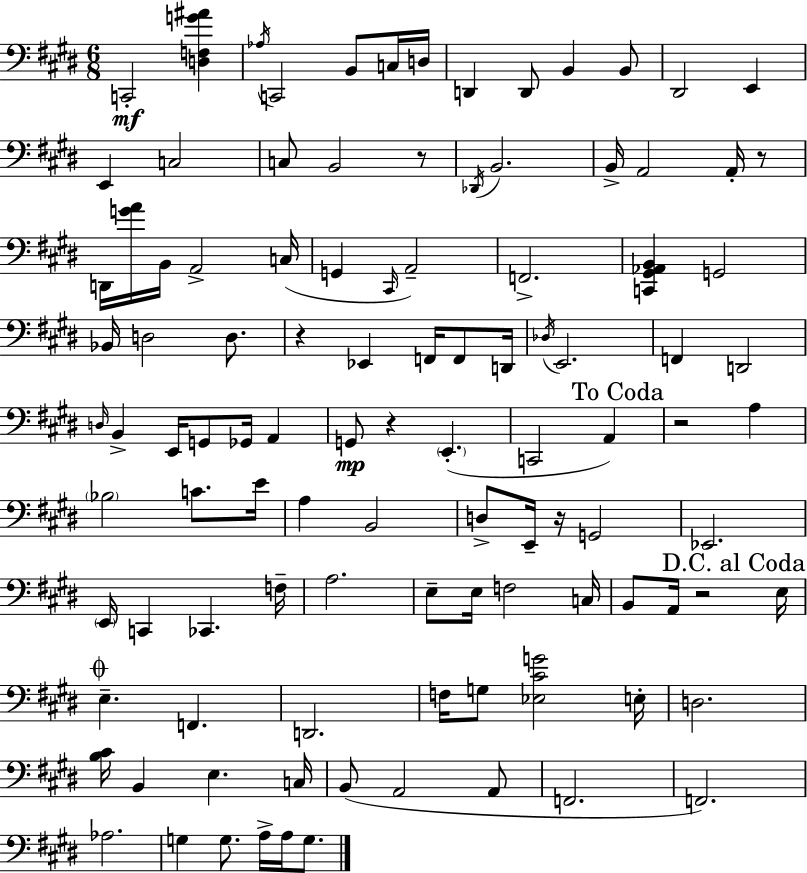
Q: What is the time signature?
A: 6/8